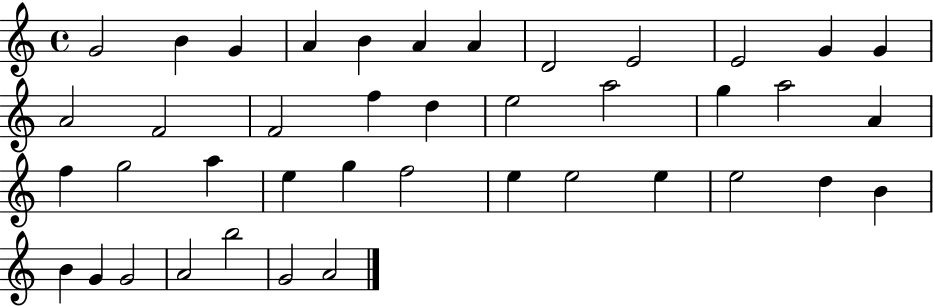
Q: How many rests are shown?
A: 0